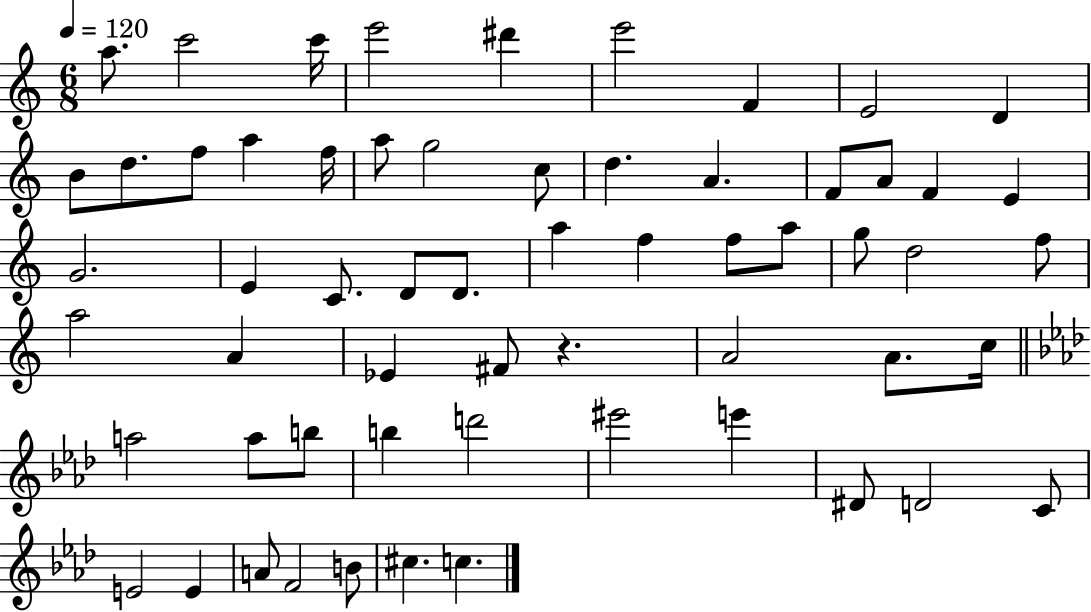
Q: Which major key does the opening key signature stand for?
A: C major